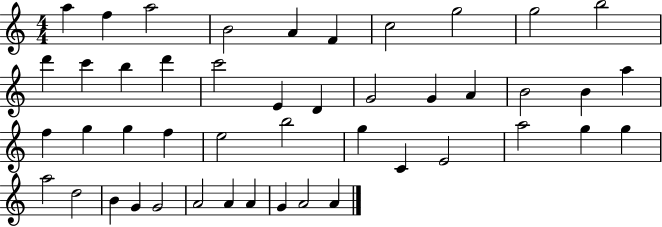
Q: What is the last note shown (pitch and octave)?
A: A4